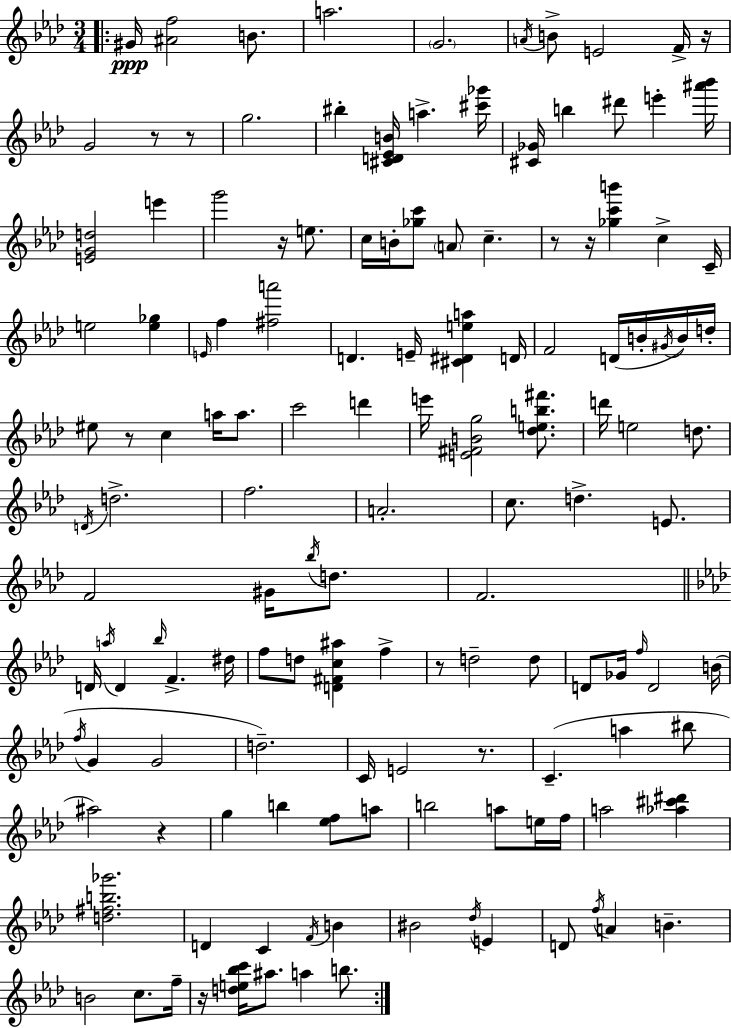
G#4/s [A#4,F5]/h B4/e. A5/h. G4/h. {A4/s} B4/e E4/h F4/s R/s G4/h R/e R/e G5/h. B#5/q [C#4,D4,Eb4,B4]/s A5/q. [C#6,Gb6]/s [C#4,Gb4]/s B5/q D#6/e E6/q [A#6,Bb6]/s [E4,G4,D5]/h E6/q G6/h R/s E5/e. C5/s B4/s [Gb5,C6]/e A4/e C5/q. R/e R/s [Gb5,C6,B6]/q C5/q C4/s E5/h [E5,Gb5]/q {E4/s} F5/q [F#5,A6]/h D4/q. E4/s [C#4,D#4,E5,A5]/q D4/s F4/h D4/s B4/s {G#4/s} B4/s D5/s E#5/e R/e C5/q A5/s A5/e. C6/h D6/q E6/s [E4,F#4,B4,G5]/h [Db5,E5,B5,F#6]/e. D6/s E5/h D5/e. {D4/s} D5/h. F5/h. A4/h. C5/e. D5/q. E4/e. F4/h G#4/s {Bb5/s} D5/e. F4/h. D4/s {A5/s} D4/q {Bb5/s} F4/q. D#5/s F5/e D5/e [D4,F#4,C5,A#5]/q F5/q R/e D5/h D5/e D4/e Gb4/s {F5/s} D4/h B4/s {F5/s} G4/q G4/h D5/h. C4/s E4/h R/e. C4/q. A5/q B#5/e A#5/h R/q G5/q B5/q [Eb5,F5]/e A5/e B5/h A5/e E5/s F5/s A5/h [Ab5,C#6,D#6]/q [D5,F#5,B5,Gb6]/h. D4/q C4/q {F4/s} B4/q B#4/h {Db5/s} E4/q D4/e {F5/s} A4/q B4/q. B4/h C5/e. F5/s R/s [D5,E5,Bb5,C6]/s A#5/e. A5/q B5/e.